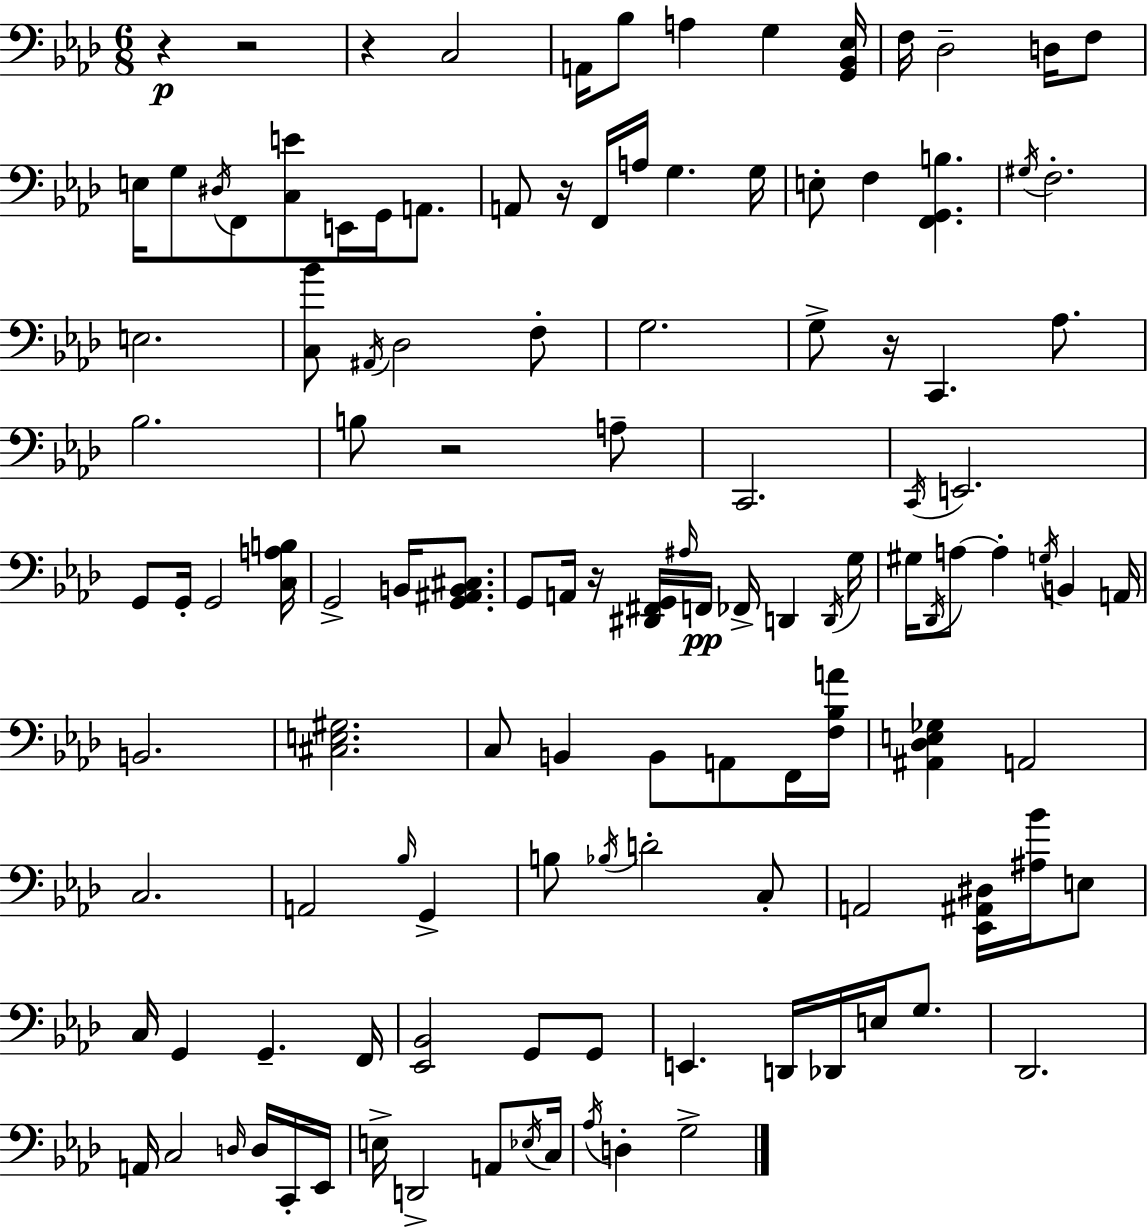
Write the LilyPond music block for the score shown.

{
  \clef bass
  \numericTimeSignature
  \time 6/8
  \key f \minor
  r4\p r2 | r4 c2 | a,16 bes8 a4 g4 <g, bes, ees>16 | f16 des2-- d16 f8 | \break e16 g8 \acciaccatura { dis16 } f,8 <c e'>8 e,16 g,16 a,8. | a,8 r16 f,16 a16 g4. g16 | e8-. f4 <f, g, b>4. | \acciaccatura { gis16 } f2.-. | \break e2. | <c bes'>8 \acciaccatura { ais,16 } des2 f8-. | g2. | g8-> r16 c,4. aes8. | \break bes2. | b8 r2 a8-- | c,2. | \acciaccatura { c,16 } e,2. | \break g,8 g,16-. g,2 <c a b>16 | g,2-> b,16 <g, ais, b, cis>8. | g,8 a,16 r16 <dis, fis, g,>16 \grace { ais16 } f,16\pp fes,16-> d,4 \acciaccatura { d,16 } g16 | gis16 \acciaccatura { des,16 } a8~ a4-. \acciaccatura { g16 } b,4 a,16 | \break b,2. | <cis e gis>2. | c8 b,4 b,8 a,8 f,16 <f bes a'>16 | <ais, des e ges>4 a,2 | \break c2. | a,2 \grace { bes16 } g,4-> | b8 \acciaccatura { bes16 } d'2-. c8-. | a,2 <ees, ais, dis>16 <ais bes'>16 e8 | \break c16 g,4 g,4.-- f,16 | <ees, bes,>2 g,8 g,8 | e,4. d,16 des,16 e16 g8. | des,2. | \break a,16 c2 \grace { d16 } d16 c,16-. ees,16 | e16-> d,2-> a,8 \acciaccatura { ees16 } c16 | \acciaccatura { aes16 } d4-. g2-> | \bar "|."
}